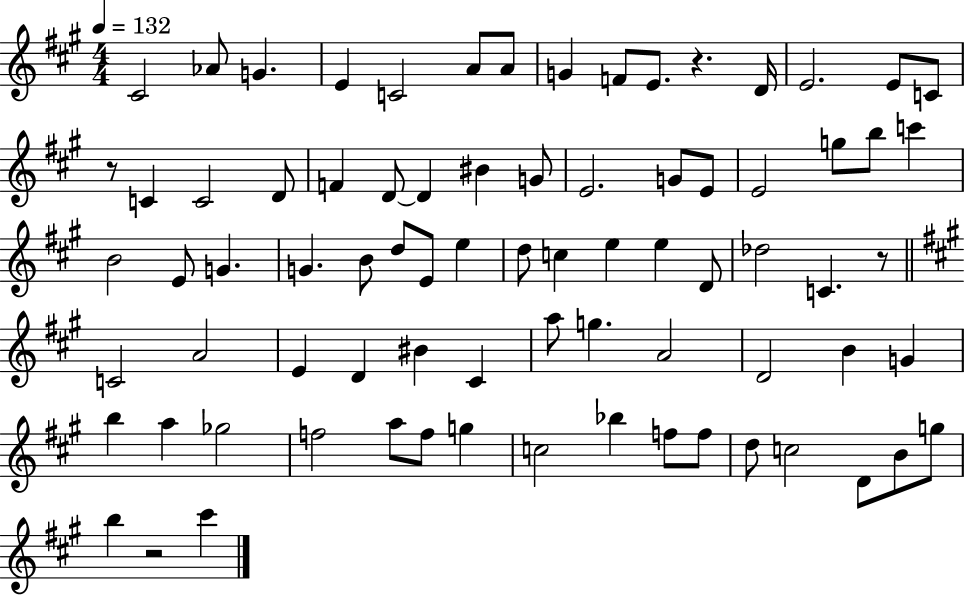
C#4/h Ab4/e G4/q. E4/q C4/h A4/e A4/e G4/q F4/e E4/e. R/q. D4/s E4/h. E4/e C4/e R/e C4/q C4/h D4/e F4/q D4/e D4/q B#4/q G4/e E4/h. G4/e E4/e E4/h G5/e B5/e C6/q B4/h E4/e G4/q. G4/q. B4/e D5/e E4/e E5/q D5/e C5/q E5/q E5/q D4/e Db5/h C4/q. R/e C4/h A4/h E4/q D4/q B#4/q C#4/q A5/e G5/q. A4/h D4/h B4/q G4/q B5/q A5/q Gb5/h F5/h A5/e F5/e G5/q C5/h Bb5/q F5/e F5/e D5/e C5/h D4/e B4/e G5/e B5/q R/h C#6/q